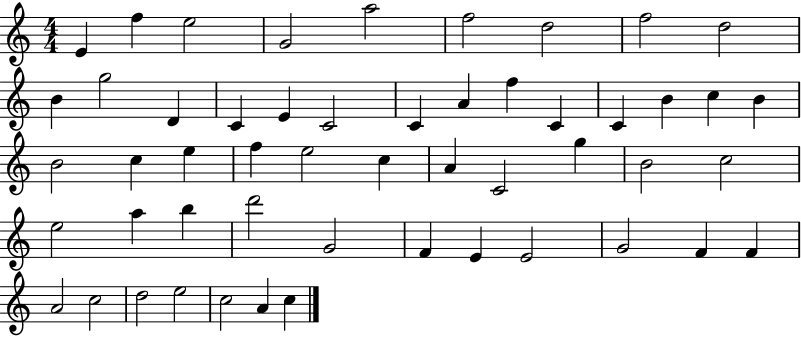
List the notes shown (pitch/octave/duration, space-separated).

E4/q F5/q E5/h G4/h A5/h F5/h D5/h F5/h D5/h B4/q G5/h D4/q C4/q E4/q C4/h C4/q A4/q F5/q C4/q C4/q B4/q C5/q B4/q B4/h C5/q E5/q F5/q E5/h C5/q A4/q C4/h G5/q B4/h C5/h E5/h A5/q B5/q D6/h G4/h F4/q E4/q E4/h G4/h F4/q F4/q A4/h C5/h D5/h E5/h C5/h A4/q C5/q